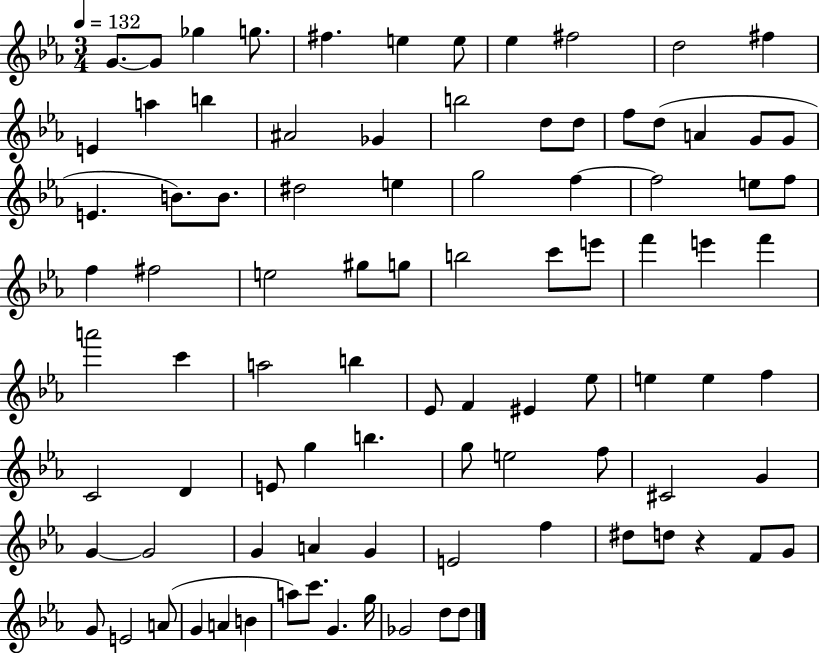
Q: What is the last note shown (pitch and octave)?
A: D5